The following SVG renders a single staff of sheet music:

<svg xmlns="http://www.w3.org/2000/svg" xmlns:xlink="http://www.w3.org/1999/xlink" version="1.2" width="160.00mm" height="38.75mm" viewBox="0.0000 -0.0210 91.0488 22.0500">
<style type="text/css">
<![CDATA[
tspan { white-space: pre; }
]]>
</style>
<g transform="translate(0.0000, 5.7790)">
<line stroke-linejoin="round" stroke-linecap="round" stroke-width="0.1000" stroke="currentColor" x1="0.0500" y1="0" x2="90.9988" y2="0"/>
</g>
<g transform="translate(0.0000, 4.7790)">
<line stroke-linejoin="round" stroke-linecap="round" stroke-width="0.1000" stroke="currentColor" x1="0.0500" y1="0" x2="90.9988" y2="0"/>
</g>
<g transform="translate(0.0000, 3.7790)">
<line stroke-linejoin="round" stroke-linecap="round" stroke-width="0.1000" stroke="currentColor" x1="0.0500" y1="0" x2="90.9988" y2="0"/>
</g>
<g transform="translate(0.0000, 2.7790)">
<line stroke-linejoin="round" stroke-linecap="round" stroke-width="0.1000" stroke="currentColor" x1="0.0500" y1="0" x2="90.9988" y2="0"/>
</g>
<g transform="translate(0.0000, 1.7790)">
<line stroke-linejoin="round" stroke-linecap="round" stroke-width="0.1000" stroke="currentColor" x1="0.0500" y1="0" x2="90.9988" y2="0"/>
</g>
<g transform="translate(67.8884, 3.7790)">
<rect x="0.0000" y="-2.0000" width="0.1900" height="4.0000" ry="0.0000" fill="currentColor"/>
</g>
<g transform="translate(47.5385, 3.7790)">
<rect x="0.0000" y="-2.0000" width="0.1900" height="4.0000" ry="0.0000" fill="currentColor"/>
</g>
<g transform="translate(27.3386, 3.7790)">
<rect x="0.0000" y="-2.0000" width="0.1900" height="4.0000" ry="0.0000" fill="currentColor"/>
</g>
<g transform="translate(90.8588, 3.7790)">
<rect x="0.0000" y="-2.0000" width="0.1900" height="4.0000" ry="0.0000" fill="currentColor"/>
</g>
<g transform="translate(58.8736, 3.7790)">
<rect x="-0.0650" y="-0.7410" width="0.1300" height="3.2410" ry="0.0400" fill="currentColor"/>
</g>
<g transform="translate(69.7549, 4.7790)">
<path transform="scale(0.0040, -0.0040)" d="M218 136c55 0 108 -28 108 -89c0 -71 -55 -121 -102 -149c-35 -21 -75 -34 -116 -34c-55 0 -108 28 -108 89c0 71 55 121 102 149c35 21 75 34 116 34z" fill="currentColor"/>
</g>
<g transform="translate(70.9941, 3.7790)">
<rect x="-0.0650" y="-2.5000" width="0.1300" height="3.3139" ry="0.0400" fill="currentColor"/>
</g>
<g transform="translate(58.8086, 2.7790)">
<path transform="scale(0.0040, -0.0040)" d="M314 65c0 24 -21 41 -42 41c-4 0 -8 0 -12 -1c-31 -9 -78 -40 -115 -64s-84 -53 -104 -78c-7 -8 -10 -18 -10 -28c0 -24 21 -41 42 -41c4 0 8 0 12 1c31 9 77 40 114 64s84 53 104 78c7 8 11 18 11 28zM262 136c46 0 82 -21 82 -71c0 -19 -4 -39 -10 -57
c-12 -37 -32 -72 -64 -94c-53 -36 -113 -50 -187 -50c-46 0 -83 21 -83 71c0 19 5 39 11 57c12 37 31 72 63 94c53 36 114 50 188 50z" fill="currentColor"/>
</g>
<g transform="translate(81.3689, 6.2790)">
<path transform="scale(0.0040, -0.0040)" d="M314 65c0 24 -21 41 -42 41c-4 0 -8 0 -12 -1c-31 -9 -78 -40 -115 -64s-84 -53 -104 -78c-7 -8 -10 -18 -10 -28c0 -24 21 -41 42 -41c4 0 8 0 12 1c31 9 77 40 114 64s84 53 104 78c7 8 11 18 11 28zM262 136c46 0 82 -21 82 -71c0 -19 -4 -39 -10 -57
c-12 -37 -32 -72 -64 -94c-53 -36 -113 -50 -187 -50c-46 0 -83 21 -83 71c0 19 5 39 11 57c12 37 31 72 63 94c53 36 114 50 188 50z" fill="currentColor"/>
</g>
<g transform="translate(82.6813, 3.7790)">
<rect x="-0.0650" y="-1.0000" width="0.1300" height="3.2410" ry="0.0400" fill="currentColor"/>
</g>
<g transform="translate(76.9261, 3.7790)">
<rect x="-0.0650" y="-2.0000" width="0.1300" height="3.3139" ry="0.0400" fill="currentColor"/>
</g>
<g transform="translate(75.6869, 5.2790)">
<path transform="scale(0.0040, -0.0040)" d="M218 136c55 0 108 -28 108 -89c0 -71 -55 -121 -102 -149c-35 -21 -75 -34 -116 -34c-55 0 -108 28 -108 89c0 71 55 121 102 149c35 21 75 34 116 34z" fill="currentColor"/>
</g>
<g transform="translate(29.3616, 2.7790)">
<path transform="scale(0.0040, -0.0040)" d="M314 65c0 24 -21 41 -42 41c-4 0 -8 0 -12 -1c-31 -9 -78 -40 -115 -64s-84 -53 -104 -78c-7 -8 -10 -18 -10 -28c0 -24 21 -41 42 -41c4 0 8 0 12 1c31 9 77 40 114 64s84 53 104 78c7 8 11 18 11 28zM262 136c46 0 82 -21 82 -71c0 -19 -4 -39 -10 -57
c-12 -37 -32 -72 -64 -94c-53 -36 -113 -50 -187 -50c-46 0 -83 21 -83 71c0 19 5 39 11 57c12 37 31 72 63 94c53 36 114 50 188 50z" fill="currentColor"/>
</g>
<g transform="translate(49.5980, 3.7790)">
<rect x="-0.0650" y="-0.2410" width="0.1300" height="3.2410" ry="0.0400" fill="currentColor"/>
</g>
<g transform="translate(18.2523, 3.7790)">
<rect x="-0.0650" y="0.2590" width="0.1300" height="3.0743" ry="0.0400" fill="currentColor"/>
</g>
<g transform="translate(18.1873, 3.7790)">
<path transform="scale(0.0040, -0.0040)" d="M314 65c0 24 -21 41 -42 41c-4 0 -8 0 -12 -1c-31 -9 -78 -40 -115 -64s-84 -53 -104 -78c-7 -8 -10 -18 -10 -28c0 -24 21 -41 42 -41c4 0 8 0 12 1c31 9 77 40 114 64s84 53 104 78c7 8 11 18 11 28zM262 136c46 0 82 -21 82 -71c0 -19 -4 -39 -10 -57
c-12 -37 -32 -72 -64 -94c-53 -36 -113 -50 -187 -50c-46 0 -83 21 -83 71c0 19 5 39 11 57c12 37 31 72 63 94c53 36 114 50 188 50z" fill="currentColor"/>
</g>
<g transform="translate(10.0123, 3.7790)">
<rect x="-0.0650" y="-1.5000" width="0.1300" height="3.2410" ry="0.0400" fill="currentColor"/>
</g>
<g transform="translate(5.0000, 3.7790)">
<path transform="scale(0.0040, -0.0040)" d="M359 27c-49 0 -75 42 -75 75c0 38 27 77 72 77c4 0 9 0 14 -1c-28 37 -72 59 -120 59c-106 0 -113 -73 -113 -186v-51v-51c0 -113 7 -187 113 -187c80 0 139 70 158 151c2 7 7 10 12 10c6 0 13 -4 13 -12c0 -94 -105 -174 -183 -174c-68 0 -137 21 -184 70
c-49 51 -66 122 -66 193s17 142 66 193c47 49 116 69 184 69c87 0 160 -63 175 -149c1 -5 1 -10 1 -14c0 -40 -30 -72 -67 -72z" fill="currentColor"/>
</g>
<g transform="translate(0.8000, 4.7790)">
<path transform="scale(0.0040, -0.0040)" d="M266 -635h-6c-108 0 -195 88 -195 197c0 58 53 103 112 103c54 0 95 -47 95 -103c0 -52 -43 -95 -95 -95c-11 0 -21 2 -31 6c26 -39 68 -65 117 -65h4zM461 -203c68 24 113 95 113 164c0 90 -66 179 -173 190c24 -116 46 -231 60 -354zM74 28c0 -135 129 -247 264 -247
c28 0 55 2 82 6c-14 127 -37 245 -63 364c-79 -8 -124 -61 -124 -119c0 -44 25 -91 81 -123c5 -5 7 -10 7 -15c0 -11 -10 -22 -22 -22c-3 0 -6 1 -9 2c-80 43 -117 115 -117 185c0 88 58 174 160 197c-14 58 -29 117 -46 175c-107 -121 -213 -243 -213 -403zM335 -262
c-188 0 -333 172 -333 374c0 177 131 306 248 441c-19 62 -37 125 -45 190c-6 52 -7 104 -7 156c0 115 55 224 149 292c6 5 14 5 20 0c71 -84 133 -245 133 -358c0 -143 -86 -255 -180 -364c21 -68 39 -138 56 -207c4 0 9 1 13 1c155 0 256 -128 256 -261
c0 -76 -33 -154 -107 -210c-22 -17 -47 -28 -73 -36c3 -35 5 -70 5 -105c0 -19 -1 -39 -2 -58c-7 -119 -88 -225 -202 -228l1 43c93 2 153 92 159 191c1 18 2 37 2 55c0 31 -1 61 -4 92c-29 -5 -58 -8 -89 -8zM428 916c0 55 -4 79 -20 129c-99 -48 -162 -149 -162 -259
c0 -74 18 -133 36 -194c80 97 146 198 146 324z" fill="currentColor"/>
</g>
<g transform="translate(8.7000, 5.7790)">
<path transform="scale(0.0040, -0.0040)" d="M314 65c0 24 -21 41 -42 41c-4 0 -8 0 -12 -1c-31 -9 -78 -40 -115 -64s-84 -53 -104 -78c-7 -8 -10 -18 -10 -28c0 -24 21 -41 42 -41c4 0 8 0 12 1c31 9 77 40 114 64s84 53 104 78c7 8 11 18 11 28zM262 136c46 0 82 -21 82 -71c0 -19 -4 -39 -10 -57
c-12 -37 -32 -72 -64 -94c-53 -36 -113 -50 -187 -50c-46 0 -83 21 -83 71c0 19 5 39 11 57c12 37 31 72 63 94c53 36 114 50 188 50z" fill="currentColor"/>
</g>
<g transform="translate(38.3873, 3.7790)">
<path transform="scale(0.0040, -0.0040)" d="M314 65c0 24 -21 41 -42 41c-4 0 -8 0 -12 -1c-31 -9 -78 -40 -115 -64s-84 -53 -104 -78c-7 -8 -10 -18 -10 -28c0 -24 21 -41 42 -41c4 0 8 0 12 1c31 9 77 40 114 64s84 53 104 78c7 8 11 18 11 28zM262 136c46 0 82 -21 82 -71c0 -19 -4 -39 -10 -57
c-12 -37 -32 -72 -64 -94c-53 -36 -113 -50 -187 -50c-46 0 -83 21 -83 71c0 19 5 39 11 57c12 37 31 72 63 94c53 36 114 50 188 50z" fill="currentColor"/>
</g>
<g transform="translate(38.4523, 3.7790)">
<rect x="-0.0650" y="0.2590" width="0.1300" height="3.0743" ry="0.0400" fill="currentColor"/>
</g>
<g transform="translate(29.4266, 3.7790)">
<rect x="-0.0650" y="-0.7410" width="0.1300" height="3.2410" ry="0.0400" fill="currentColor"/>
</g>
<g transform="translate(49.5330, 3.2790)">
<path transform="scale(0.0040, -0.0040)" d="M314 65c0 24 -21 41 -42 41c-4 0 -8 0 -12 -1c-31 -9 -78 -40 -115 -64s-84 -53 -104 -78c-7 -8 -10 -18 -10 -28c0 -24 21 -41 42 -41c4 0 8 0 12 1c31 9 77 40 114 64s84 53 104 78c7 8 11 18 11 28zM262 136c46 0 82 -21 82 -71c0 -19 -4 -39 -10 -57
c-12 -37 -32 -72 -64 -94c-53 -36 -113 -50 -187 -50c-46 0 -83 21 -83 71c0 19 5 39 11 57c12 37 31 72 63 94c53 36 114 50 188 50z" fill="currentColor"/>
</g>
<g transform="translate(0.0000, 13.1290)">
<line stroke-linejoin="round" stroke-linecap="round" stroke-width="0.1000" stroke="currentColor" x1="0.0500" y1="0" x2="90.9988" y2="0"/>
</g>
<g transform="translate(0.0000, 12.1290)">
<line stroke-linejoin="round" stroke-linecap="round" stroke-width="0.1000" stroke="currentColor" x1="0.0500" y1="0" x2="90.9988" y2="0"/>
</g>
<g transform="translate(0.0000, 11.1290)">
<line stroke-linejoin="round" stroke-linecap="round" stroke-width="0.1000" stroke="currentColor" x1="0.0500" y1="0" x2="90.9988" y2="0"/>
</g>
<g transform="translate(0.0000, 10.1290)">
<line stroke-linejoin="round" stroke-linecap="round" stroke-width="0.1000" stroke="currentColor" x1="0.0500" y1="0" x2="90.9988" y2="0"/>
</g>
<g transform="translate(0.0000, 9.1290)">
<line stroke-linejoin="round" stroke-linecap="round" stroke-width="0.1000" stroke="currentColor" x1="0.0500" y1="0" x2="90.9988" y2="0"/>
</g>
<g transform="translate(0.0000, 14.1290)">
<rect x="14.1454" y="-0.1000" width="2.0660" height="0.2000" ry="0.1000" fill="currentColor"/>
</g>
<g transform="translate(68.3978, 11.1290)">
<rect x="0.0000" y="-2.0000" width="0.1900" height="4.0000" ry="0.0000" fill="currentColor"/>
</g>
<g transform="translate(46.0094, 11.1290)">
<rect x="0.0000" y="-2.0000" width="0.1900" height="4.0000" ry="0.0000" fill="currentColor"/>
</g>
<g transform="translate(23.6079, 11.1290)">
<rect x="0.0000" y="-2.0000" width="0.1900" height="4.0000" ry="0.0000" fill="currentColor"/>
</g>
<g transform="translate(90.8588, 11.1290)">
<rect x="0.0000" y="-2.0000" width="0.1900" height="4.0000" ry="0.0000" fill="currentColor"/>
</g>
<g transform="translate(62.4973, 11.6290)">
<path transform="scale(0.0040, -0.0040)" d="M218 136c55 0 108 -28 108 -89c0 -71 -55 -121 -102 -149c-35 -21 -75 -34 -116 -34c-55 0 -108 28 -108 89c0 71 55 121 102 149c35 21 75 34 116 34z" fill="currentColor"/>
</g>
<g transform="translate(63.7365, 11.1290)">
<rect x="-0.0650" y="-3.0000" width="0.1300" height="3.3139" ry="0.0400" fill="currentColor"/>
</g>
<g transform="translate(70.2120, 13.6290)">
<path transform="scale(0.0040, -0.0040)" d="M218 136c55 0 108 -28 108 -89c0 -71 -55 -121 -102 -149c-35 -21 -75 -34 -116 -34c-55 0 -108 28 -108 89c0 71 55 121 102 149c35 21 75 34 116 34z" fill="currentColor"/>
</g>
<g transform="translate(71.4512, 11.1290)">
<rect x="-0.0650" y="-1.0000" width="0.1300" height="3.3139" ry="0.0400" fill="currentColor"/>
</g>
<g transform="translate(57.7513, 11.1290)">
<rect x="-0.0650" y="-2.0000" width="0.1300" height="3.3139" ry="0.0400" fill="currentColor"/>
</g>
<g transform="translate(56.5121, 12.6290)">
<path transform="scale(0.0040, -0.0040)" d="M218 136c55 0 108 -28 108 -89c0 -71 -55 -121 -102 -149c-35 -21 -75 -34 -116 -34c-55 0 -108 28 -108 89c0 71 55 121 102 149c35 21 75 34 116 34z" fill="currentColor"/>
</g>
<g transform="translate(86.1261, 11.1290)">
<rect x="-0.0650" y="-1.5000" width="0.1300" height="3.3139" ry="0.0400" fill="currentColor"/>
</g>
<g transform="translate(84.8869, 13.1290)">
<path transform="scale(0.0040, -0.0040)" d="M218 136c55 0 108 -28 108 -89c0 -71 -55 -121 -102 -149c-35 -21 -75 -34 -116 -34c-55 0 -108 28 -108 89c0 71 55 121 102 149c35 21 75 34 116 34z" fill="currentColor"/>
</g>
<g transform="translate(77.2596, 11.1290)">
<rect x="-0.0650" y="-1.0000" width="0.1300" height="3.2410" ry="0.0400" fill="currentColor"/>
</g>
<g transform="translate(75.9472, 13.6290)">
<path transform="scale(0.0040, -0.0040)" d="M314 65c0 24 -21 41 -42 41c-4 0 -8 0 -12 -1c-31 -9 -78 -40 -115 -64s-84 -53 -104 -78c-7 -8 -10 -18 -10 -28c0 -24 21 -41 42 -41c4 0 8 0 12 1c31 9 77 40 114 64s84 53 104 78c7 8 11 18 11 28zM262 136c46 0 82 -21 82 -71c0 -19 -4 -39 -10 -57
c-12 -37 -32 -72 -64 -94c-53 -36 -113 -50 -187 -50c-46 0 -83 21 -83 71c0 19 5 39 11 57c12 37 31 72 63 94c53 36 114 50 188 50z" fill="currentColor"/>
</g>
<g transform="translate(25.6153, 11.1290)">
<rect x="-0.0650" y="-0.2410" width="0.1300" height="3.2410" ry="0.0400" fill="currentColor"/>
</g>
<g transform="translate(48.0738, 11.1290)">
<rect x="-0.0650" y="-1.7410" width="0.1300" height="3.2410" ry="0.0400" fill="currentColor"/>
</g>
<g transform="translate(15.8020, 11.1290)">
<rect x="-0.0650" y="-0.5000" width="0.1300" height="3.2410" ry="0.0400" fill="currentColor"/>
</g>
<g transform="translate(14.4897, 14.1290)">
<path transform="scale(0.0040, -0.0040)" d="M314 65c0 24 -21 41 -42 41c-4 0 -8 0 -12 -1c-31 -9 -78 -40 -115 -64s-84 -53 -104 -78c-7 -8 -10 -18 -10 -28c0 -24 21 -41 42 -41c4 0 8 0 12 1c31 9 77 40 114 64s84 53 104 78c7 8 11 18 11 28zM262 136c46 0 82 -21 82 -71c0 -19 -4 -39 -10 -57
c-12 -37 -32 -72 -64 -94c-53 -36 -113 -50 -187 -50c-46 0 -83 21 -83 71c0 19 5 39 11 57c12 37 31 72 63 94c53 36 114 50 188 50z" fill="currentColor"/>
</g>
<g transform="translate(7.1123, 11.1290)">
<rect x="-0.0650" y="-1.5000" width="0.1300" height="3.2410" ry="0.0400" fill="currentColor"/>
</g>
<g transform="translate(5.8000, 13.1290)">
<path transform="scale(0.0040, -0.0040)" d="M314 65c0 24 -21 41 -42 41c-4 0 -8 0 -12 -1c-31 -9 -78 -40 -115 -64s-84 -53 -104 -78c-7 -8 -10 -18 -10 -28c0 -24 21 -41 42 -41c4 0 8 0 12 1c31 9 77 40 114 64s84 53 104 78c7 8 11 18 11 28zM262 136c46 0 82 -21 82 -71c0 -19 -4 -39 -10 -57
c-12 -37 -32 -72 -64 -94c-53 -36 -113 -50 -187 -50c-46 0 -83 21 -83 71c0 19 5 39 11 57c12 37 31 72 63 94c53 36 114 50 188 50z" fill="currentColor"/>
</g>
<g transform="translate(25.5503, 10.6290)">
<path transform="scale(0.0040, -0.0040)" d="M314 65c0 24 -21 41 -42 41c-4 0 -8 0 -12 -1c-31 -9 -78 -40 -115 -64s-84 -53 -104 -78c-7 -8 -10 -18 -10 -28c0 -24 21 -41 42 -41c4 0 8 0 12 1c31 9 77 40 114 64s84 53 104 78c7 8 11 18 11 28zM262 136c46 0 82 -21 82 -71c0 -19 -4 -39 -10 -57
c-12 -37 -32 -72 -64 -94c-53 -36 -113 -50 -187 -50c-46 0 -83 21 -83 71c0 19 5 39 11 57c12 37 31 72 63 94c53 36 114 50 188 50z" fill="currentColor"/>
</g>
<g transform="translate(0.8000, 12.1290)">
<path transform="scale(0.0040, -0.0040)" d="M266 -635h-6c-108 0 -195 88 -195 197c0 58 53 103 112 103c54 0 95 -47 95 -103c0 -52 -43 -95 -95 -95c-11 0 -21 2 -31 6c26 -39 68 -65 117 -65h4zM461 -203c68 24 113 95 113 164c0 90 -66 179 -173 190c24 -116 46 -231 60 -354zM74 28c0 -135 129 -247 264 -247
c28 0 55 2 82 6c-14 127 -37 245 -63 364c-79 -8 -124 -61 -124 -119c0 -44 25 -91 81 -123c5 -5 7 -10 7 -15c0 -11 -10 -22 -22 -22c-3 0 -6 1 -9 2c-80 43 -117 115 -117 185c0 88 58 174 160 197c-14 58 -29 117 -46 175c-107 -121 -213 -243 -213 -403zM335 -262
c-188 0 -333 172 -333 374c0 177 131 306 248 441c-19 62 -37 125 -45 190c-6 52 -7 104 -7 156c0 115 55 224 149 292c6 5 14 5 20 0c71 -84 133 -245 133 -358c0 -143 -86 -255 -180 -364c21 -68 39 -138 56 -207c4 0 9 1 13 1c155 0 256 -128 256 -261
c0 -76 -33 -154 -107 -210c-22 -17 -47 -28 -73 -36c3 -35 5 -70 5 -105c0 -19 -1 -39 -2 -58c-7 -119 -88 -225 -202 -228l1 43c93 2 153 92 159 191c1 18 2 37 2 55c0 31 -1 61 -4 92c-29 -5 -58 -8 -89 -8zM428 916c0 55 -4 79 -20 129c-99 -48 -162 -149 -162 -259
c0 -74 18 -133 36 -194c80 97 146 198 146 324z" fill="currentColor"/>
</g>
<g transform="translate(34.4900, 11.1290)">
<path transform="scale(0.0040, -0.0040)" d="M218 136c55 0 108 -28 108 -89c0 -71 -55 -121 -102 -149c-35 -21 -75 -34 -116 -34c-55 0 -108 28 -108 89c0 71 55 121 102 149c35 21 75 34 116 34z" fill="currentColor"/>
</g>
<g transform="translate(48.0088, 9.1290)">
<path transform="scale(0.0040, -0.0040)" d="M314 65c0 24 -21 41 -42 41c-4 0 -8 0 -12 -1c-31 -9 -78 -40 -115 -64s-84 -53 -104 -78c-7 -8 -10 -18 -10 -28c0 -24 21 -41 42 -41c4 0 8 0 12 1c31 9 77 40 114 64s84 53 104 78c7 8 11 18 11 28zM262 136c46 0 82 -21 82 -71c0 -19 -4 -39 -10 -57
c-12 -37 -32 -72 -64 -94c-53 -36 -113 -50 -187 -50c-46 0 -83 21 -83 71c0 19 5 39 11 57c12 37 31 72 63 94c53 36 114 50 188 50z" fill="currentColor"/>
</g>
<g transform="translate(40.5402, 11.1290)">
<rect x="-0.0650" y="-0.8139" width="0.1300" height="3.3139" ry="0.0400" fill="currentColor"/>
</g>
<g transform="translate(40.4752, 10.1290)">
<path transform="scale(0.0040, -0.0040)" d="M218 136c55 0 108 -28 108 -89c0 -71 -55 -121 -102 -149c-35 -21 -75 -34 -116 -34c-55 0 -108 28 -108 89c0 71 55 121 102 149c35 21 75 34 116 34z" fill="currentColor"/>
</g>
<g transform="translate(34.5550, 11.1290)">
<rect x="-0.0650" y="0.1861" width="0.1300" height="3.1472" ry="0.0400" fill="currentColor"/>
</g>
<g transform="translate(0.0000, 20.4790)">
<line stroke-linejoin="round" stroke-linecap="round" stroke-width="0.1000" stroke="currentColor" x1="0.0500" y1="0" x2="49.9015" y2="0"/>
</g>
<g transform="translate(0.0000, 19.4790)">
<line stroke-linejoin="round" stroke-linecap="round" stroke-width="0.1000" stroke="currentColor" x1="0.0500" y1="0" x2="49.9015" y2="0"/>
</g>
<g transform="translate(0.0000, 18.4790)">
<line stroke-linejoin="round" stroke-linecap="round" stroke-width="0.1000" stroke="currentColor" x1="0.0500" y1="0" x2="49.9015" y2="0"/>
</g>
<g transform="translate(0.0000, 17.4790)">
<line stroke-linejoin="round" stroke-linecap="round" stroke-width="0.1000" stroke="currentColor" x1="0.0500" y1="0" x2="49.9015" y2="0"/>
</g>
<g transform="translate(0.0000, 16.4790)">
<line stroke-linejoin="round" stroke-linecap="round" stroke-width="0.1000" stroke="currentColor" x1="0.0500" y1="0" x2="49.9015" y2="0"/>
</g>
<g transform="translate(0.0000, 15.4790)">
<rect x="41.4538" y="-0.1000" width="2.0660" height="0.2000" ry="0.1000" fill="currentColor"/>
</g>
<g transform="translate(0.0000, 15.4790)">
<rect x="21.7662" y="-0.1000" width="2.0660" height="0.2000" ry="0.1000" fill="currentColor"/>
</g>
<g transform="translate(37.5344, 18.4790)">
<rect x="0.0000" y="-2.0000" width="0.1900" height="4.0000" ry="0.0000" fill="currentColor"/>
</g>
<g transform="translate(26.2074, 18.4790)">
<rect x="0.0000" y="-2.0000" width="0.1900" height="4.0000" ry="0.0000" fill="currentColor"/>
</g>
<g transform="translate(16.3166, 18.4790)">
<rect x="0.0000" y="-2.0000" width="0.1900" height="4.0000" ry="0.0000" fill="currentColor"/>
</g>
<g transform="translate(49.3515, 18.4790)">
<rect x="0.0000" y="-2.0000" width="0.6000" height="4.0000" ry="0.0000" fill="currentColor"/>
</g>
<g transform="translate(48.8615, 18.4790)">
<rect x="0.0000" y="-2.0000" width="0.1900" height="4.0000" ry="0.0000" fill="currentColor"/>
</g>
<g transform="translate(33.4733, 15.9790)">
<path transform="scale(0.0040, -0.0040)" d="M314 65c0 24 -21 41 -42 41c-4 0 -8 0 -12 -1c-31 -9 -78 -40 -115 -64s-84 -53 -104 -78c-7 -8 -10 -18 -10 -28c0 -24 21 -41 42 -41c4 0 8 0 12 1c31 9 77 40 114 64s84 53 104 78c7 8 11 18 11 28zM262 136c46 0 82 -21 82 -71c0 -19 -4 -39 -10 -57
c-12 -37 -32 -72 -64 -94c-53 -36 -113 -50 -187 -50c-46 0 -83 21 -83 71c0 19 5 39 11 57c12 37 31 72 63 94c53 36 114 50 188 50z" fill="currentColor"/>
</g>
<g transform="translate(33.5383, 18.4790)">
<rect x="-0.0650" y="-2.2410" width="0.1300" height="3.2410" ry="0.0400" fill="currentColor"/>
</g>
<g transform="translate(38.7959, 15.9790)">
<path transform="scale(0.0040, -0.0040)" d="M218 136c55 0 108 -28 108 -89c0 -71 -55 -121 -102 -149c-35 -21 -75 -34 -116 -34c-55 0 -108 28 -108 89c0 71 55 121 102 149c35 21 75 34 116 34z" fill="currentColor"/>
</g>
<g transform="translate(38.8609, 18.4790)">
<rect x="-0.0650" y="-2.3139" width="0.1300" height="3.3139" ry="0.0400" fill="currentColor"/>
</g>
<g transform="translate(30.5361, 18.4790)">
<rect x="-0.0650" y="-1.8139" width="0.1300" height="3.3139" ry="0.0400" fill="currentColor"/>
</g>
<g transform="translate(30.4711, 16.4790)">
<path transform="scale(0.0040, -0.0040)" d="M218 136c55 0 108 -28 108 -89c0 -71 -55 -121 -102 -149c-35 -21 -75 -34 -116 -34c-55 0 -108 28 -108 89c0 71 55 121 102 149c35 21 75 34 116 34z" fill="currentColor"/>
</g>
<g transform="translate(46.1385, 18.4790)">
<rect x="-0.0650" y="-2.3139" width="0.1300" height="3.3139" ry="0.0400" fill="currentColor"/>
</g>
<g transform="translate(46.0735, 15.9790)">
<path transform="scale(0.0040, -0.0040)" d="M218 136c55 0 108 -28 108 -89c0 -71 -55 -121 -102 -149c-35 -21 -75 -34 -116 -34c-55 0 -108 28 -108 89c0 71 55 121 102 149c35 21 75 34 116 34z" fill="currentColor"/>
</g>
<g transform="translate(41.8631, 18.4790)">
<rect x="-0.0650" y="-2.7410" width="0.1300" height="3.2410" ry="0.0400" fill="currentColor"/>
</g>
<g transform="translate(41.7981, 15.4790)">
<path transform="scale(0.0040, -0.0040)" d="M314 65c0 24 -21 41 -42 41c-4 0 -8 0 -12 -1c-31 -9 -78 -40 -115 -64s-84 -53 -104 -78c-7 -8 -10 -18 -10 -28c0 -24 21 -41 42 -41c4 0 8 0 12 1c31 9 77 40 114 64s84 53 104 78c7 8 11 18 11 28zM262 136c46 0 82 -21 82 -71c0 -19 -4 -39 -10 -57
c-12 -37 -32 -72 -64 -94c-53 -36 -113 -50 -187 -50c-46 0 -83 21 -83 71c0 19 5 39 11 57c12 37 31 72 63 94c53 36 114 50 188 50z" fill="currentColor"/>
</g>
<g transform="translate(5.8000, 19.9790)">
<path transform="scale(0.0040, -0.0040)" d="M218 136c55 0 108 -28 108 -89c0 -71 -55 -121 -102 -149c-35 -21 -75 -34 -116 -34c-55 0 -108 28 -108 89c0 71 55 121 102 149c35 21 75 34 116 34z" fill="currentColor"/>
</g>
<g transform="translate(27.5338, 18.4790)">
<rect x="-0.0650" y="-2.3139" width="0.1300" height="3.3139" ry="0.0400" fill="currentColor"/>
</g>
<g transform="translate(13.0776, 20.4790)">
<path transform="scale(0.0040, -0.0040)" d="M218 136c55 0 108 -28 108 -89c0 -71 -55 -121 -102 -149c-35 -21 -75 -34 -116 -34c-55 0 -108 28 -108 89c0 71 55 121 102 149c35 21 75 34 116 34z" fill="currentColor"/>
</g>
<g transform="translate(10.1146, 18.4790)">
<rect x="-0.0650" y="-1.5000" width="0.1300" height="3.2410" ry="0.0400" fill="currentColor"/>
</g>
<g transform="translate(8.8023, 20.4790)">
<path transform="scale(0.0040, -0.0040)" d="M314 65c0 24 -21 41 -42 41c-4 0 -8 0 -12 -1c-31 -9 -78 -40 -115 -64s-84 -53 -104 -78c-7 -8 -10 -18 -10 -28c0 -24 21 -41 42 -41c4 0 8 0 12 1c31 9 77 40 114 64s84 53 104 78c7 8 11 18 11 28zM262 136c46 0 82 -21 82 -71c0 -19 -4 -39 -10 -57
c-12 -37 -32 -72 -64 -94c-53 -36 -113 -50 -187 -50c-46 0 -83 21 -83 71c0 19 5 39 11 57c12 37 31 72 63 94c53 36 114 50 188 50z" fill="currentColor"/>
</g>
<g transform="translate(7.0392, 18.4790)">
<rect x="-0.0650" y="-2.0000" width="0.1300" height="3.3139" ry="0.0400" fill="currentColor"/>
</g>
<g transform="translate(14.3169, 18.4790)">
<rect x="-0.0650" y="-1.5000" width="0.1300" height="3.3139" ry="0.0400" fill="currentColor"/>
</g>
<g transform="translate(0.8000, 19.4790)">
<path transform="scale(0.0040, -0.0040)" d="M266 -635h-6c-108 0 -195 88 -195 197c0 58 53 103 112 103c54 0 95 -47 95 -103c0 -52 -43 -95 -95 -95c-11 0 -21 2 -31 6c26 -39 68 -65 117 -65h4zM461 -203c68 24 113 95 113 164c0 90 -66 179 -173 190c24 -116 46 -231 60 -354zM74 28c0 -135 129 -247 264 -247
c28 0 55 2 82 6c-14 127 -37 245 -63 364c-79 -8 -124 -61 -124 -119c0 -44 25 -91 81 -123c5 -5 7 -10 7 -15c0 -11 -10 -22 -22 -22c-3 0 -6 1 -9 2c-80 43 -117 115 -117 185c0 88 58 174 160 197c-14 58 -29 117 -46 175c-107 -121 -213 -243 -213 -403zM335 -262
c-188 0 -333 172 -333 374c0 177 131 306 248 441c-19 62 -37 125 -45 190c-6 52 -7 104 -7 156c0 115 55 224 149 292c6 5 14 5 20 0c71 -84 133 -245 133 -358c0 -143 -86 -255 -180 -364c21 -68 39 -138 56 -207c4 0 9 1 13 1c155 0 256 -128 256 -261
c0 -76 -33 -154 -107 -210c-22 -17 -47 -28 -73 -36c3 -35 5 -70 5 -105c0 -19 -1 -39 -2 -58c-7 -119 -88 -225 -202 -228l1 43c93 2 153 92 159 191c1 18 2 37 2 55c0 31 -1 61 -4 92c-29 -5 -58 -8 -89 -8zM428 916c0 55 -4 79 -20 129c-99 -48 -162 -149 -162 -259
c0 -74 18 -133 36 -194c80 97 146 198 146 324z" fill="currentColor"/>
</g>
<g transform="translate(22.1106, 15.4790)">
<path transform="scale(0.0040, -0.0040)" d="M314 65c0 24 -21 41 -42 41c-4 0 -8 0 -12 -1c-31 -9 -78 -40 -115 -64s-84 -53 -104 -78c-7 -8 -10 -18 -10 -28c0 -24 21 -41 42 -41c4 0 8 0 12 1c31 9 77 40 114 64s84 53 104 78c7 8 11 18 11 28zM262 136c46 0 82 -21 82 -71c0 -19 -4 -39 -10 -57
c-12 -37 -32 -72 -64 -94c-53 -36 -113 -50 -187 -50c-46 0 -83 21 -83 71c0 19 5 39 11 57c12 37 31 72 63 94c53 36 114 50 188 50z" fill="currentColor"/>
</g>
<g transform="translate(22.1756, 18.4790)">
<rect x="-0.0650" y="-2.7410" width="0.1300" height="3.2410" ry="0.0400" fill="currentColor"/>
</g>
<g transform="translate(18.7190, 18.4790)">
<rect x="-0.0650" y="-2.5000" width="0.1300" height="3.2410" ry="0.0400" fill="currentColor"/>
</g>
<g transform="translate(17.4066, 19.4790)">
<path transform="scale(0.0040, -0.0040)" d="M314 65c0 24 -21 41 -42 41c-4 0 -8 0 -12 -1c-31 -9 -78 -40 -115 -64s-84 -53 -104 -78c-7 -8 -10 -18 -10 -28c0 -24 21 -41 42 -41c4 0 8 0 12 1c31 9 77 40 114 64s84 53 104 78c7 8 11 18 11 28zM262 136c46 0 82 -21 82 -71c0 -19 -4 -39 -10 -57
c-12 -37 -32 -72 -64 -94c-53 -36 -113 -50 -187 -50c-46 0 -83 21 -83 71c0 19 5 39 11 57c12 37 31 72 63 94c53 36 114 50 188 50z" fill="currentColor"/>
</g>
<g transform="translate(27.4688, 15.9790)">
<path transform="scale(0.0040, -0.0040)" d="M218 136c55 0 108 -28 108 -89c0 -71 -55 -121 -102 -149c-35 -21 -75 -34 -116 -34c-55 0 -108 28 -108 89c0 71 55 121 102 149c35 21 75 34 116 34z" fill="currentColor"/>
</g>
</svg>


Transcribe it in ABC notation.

X:1
T:
M:C
L:1/8
K:C
E4 B4 | d4 B4 | c4 d4 | G2 F2 D4 |
E4 C4 | c4 B2 d2 | f4 F2 A2 | D2 D4 E2 |
F2 E4 E2 | G4 a4 | g2 f2 g4 | g2 a4 g2 |]